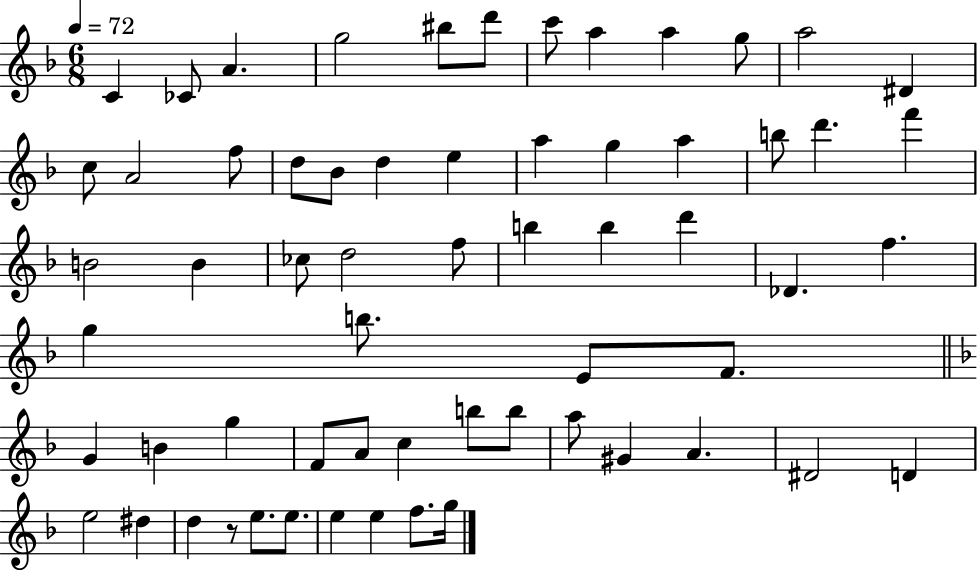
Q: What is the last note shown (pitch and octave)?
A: G5